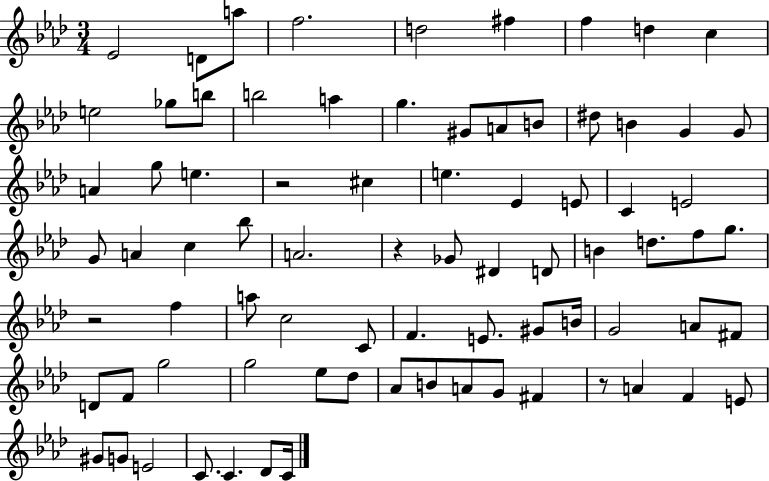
X:1
T:
M:3/4
L:1/8
K:Ab
E4 =D =a | f6 | =d4 ^f2 | f2 =d2 c2 |
=e4 _g =b | =b4 =a2 | g3 ^G =A =B | ^d =B2 G2 G |
=A2 g =e3 | z4 ^c2 | =e3 _E2 =E | C2 =E4 |
G =A2 c2 b | =A6 | z2 _G ^D2 =D | =B2 =d3/2 f g3/2 |
z4 f2 | =a c4 C | F3 =E3/2 ^G =B/2 | G4 =A ^F |
=D F g4 | g4 e d | A =B =A G ^F2 | z =A2 F2 =E |
^G =G =E4 | C3/2 C3 D C/2 |]